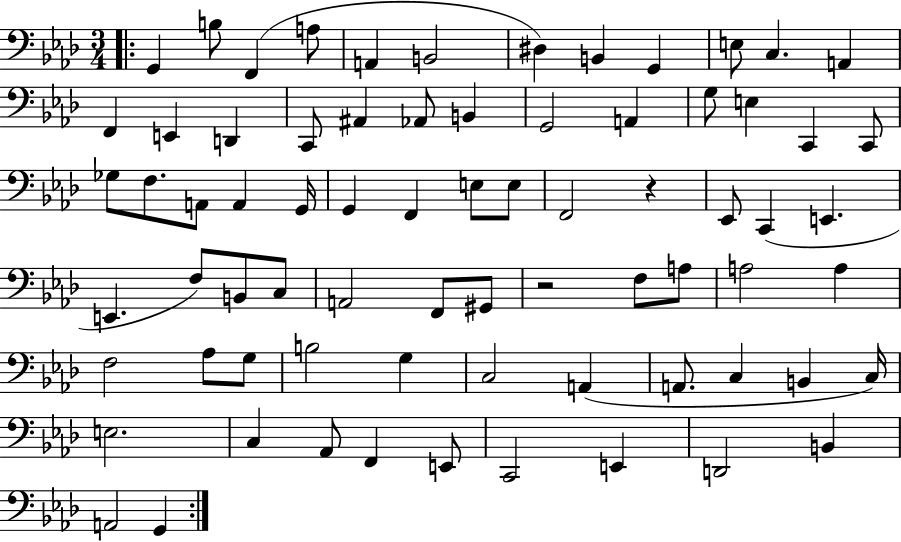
G2/q B3/e F2/q A3/e A2/q B2/h D#3/q B2/q G2/q E3/e C3/q. A2/q F2/q E2/q D2/q C2/e A#2/q Ab2/e B2/q G2/h A2/q G3/e E3/q C2/q C2/e Gb3/e F3/e. A2/e A2/q G2/s G2/q F2/q E3/e E3/e F2/h R/q Eb2/e C2/q E2/q. E2/q. F3/e B2/e C3/e A2/h F2/e G#2/e R/h F3/e A3/e A3/h A3/q F3/h Ab3/e G3/e B3/h G3/q C3/h A2/q A2/e. C3/q B2/q C3/s E3/h. C3/q Ab2/e F2/q E2/e C2/h E2/q D2/h B2/q A2/h G2/q